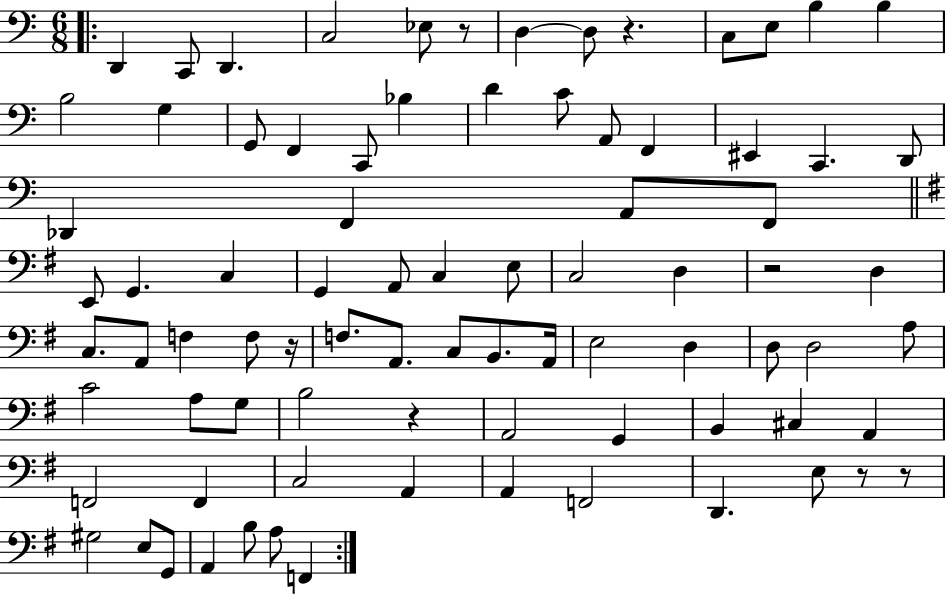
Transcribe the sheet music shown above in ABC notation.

X:1
T:
M:6/8
L:1/8
K:C clef=bass
|: D,,2 C,, D,,3 | C,4 _E, z | D,2- D, z3 | C, E, B,2 B,2 |
B,4 G,2 | G,, F,,2 C,, _B,2 | D2 C A,, F,,2 | ^E,,2 C,,3 D,, |
_D,,2 F,,2 A,, F,, ||
K:G clef=bass
E,, G,,3 C,2 | G,,2 A,, C,2 E, | C,4 D,2 | z4 D,2 |
C,3/2 A,, =F,2 =F, z/2 | =F,3/2 A,,3/2 C, B,,3/2 A,,/2 | E,4 D,2 | D, D,4 A, |
C4 A, G, | B,4 z2 | A,,4 G,,2 | B,,2 ^C,2 A,,2 |
=F,,4 =F,,2 | C,4 A,,2 | A,,2 =F,,4 | D,,3 E, z z |
^G,4 E, =G,, | A,,2 B, A, =F,,2 :|